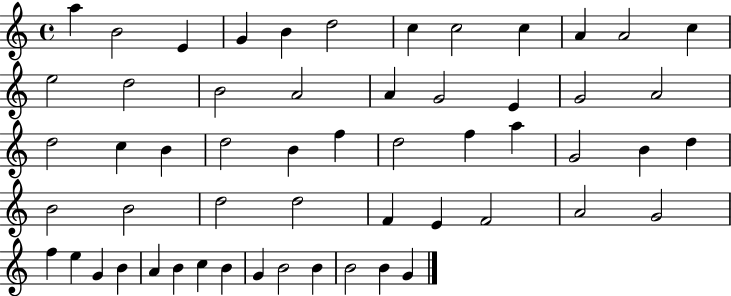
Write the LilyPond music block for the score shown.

{
  \clef treble
  \time 4/4
  \defaultTimeSignature
  \key c \major
  a''4 b'2 e'4 | g'4 b'4 d''2 | c''4 c''2 c''4 | a'4 a'2 c''4 | \break e''2 d''2 | b'2 a'2 | a'4 g'2 e'4 | g'2 a'2 | \break d''2 c''4 b'4 | d''2 b'4 f''4 | d''2 f''4 a''4 | g'2 b'4 d''4 | \break b'2 b'2 | d''2 d''2 | f'4 e'4 f'2 | a'2 g'2 | \break f''4 e''4 g'4 b'4 | a'4 b'4 c''4 b'4 | g'4 b'2 b'4 | b'2 b'4 g'4 | \break \bar "|."
}